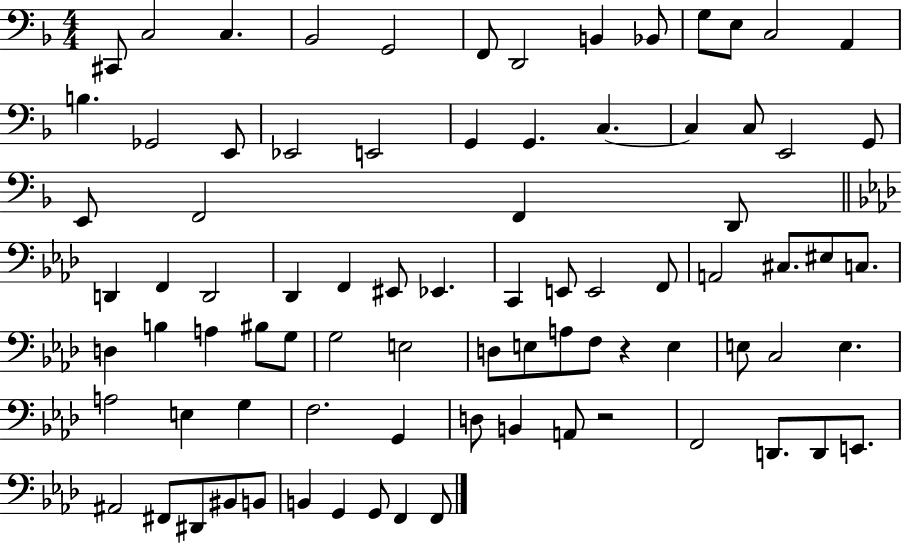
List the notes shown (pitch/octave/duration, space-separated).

C#2/e C3/h C3/q. Bb2/h G2/h F2/e D2/h B2/q Bb2/e G3/e E3/e C3/h A2/q B3/q. Gb2/h E2/e Eb2/h E2/h G2/q G2/q. C3/q. C3/q C3/e E2/h G2/e E2/e F2/h F2/q D2/e D2/q F2/q D2/h Db2/q F2/q E#2/e Eb2/q. C2/q E2/e E2/h F2/e A2/h C#3/e. E#3/e C3/e. D3/q B3/q A3/q B#3/e G3/e G3/h E3/h D3/e E3/e A3/e F3/e R/q E3/q E3/e C3/h E3/q. A3/h E3/q G3/q F3/h. G2/q D3/e B2/q A2/e R/h F2/h D2/e. D2/e E2/e. A#2/h F#2/e D#2/e B#2/e B2/e B2/q G2/q G2/e F2/q F2/e